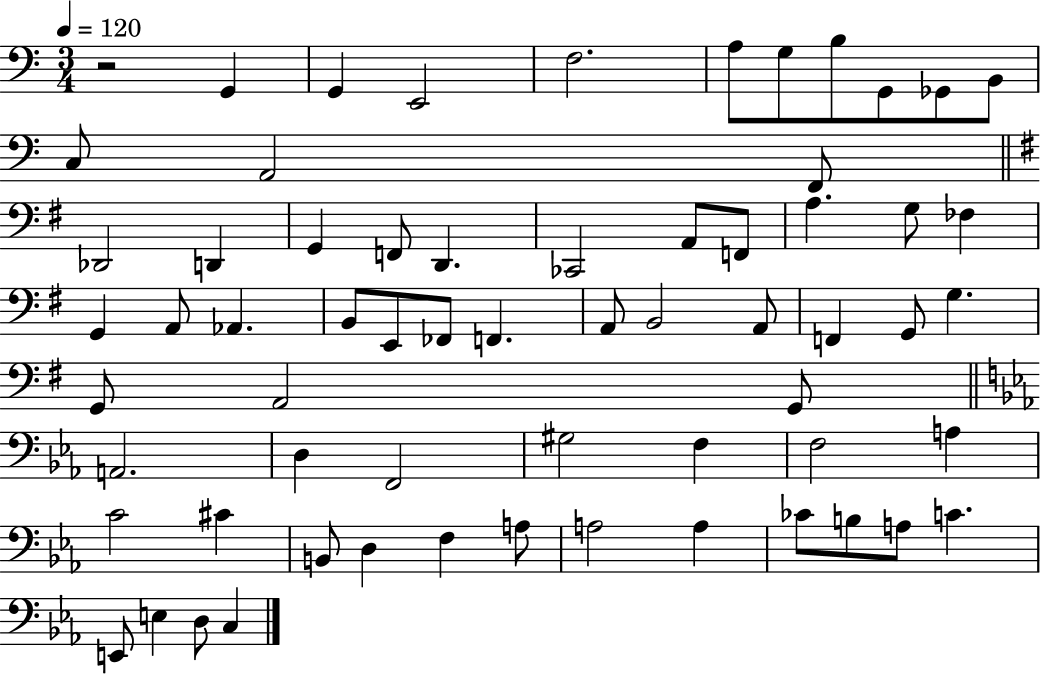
X:1
T:
M:3/4
L:1/8
Q:1/4=120
K:C clef=bass
z4 G,,2 | G,,2 E,,4 | F,6 | A, G, B, G,, _G,, B,, |
C, A,,4 F,, ||
K:G clef=bass
_D,,4 =D,,2 | G,,2 =F,, D,,3 | _C,,4 A,, =F,, | A,3 G, _F,2 |
G,,2 A,, _A,,3 | B,, E,, _F,, =F,,3 | A,, B,,4 A,, | =F,,2 G,, G,3 |
G,, A,,4 G,, ||
K:Eb clef=bass
=A,,6 | D,2 F,,4 | ^G,4 F,2 | F,4 =A,2 |
C4 ^C2 | =B,, D,2 F,2 =A, | =A,4 =A,2 | _C =B, =A, =C3 |
=E,, =E,2 D, C,2 |]